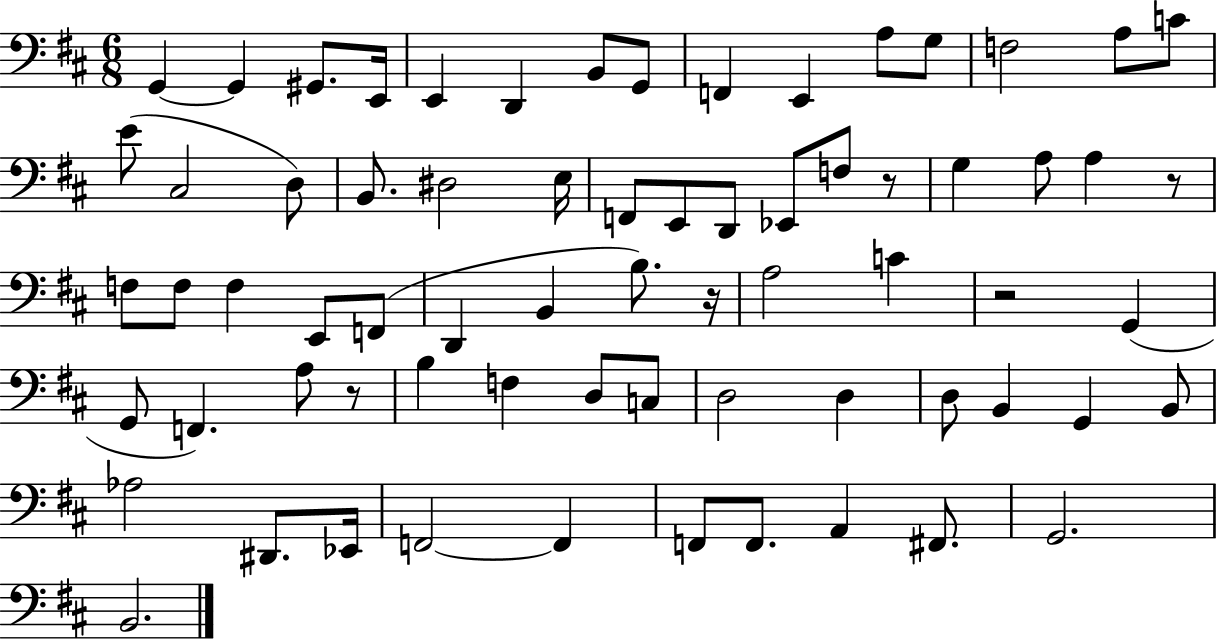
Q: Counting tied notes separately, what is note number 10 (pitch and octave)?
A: E2